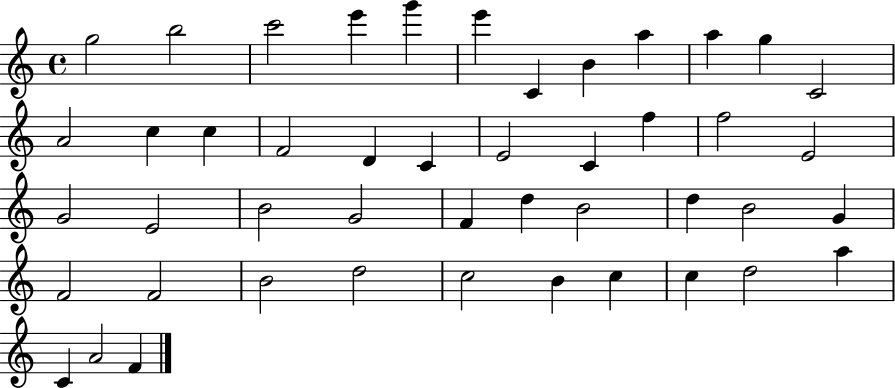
X:1
T:
M:C
L:1/8
K:C
g4 b4 | c'4 e'2 g'2 | e'2 C2 B2 a2 | a2 g2 C4 |
A4 c2 c2 | F4 D2 C2 | E4 C2 f2 | f4 E4 |
G4 E4 | B4 G4 | F2 d2 B4 | d2 B4 G2 |
F4 F4 | B4 d4 | c4 B2 c2 | c2 d4 a2 |
C2 A4 F2 |]